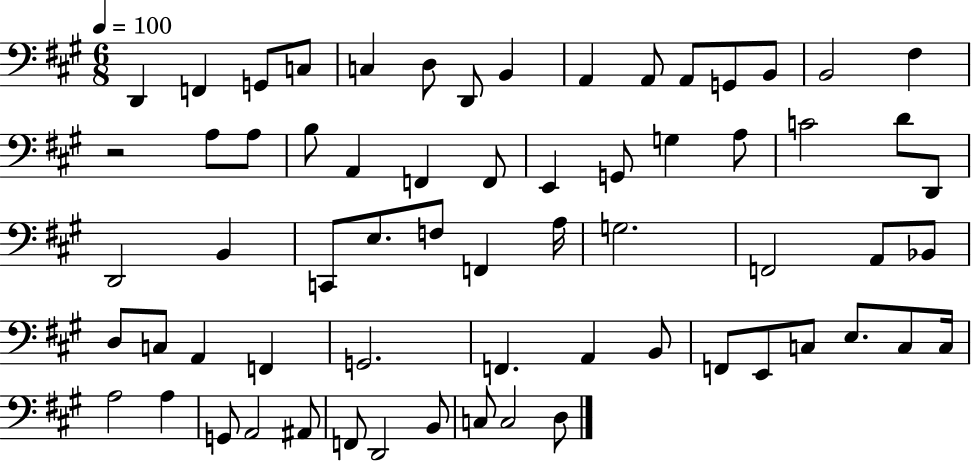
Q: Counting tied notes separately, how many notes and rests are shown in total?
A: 65